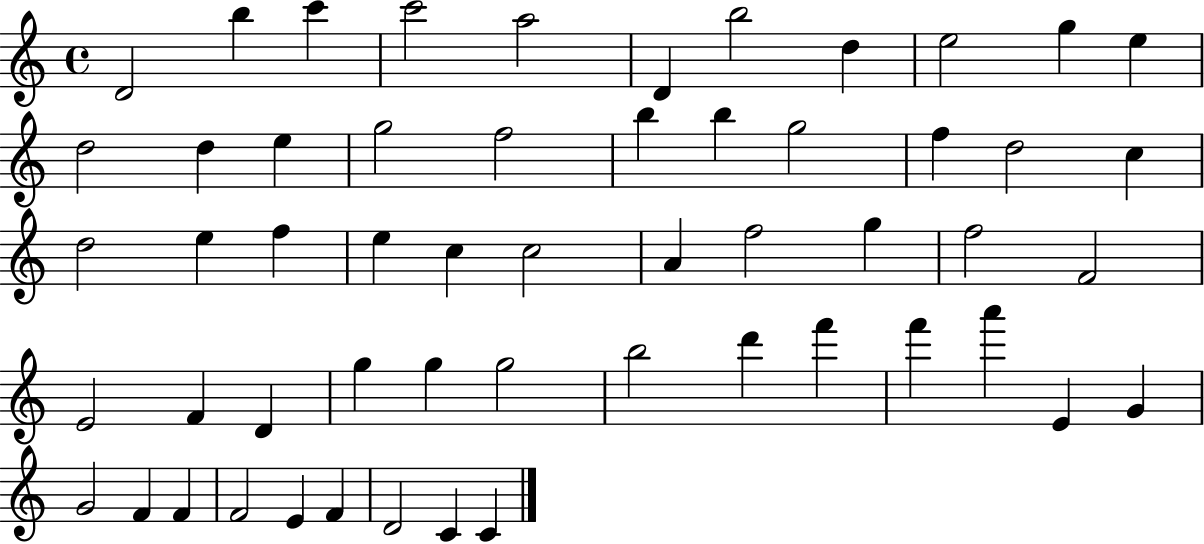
{
  \clef treble
  \time 4/4
  \defaultTimeSignature
  \key c \major
  d'2 b''4 c'''4 | c'''2 a''2 | d'4 b''2 d''4 | e''2 g''4 e''4 | \break d''2 d''4 e''4 | g''2 f''2 | b''4 b''4 g''2 | f''4 d''2 c''4 | \break d''2 e''4 f''4 | e''4 c''4 c''2 | a'4 f''2 g''4 | f''2 f'2 | \break e'2 f'4 d'4 | g''4 g''4 g''2 | b''2 d'''4 f'''4 | f'''4 a'''4 e'4 g'4 | \break g'2 f'4 f'4 | f'2 e'4 f'4 | d'2 c'4 c'4 | \bar "|."
}